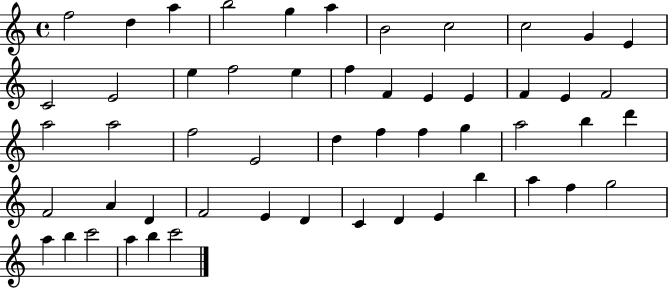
{
  \clef treble
  \time 4/4
  \defaultTimeSignature
  \key c \major
  f''2 d''4 a''4 | b''2 g''4 a''4 | b'2 c''2 | c''2 g'4 e'4 | \break c'2 e'2 | e''4 f''2 e''4 | f''4 f'4 e'4 e'4 | f'4 e'4 f'2 | \break a''2 a''2 | f''2 e'2 | d''4 f''4 f''4 g''4 | a''2 b''4 d'''4 | \break f'2 a'4 d'4 | f'2 e'4 d'4 | c'4 d'4 e'4 b''4 | a''4 f''4 g''2 | \break a''4 b''4 c'''2 | a''4 b''4 c'''2 | \bar "|."
}